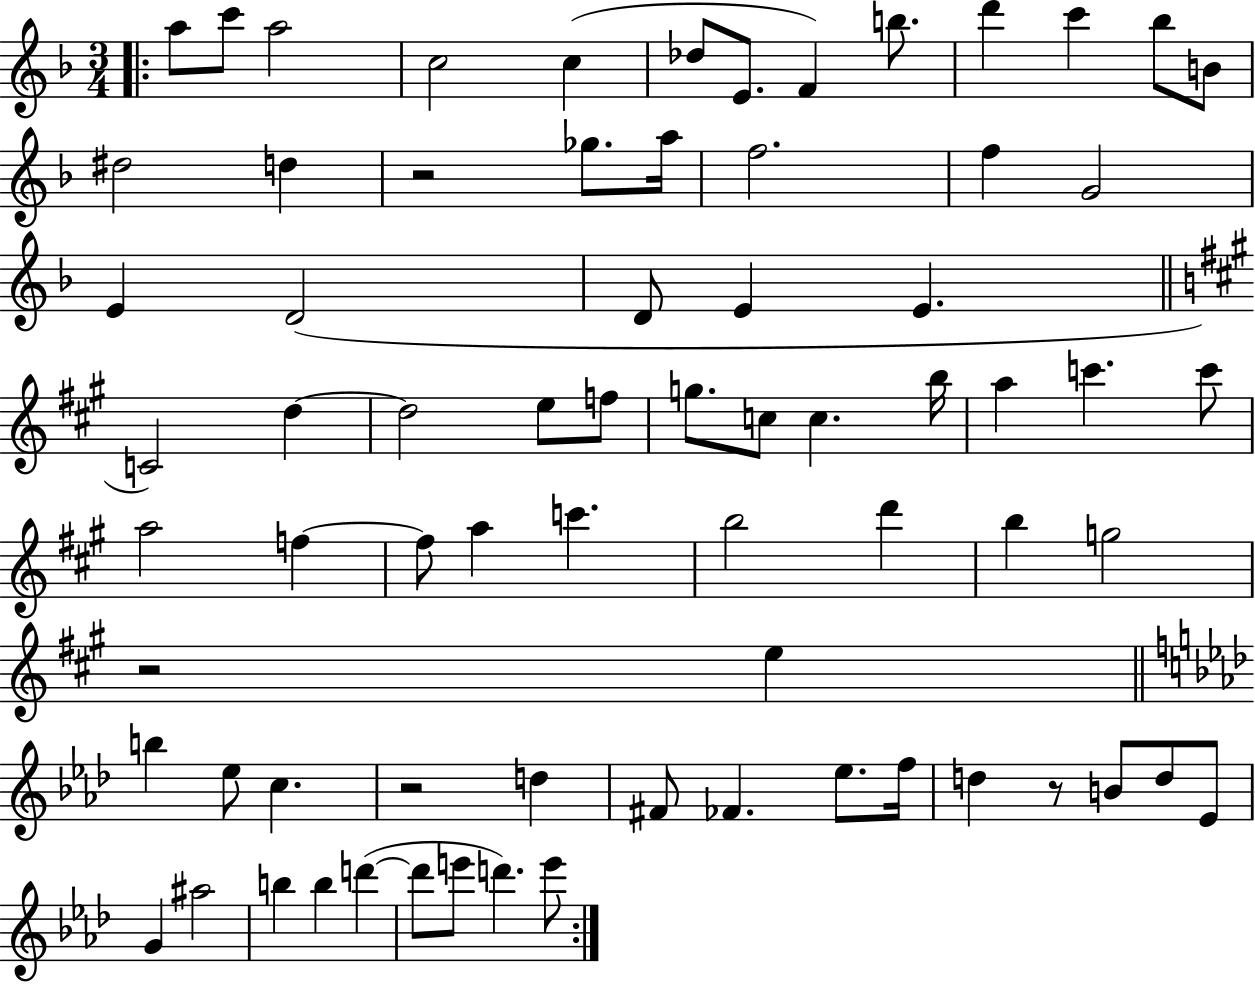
A5/e C6/e A5/h C5/h C5/q Db5/e E4/e. F4/q B5/e. D6/q C6/q Bb5/e B4/e D#5/h D5/q R/h Gb5/e. A5/s F5/h. F5/q G4/h E4/q D4/h D4/e E4/q E4/q. C4/h D5/q D5/h E5/e F5/e G5/e. C5/e C5/q. B5/s A5/q C6/q. C6/e A5/h F5/q F5/e A5/q C6/q. B5/h D6/q B5/q G5/h R/h E5/q B5/q Eb5/e C5/q. R/h D5/q F#4/e Fb4/q. Eb5/e. F5/s D5/q R/e B4/e D5/e Eb4/e G4/q A#5/h B5/q B5/q D6/q D6/e E6/e D6/q. E6/e